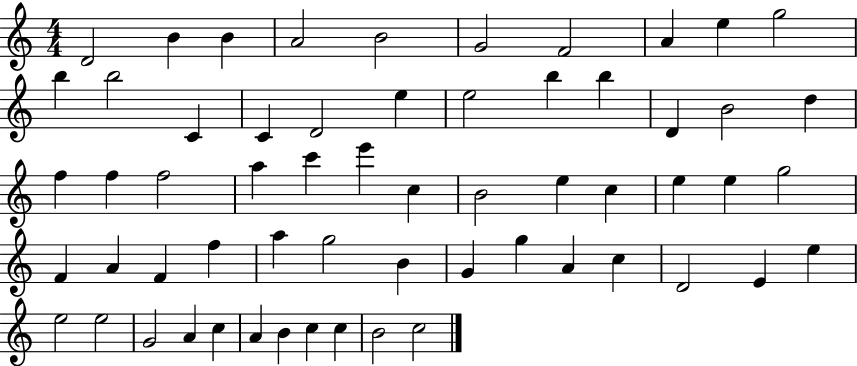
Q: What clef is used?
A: treble